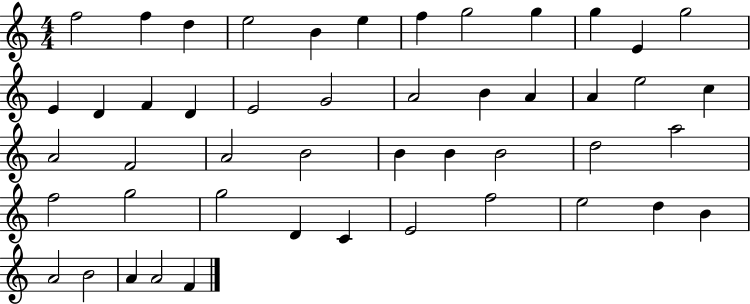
X:1
T:
M:4/4
L:1/8
K:C
f4 f2 d2 | e4 B2 e2 | f2 g4 g2 | g2 E2 g4 |
E2 D2 F2 D2 | E4 G4 | A4 B2 A2 | A2 e4 c2 |
A4 F4 | A4 B4 | B2 B2 B4 | d4 a4 |
f4 g4 | g4 D2 C2 | E4 f4 | e4 d2 B2 |
A4 B4 | A2 A4 F2 |]